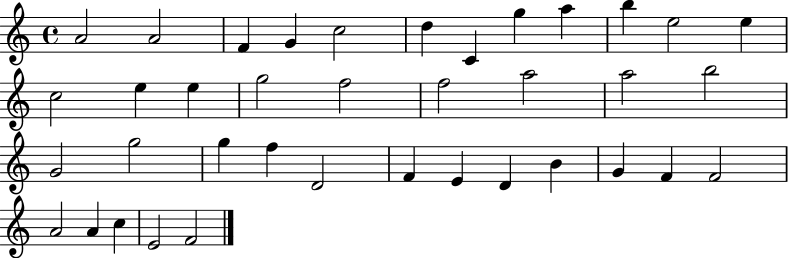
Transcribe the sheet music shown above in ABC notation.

X:1
T:
M:C
L:1/8
K:C
A4 A4 | F2 G2 c4 | d2 C2 g2 a2 | b2 e4 e2 |
c4 e2 e2 | g4 f4 | f4 a4 | a4 b4 |
G4 g4 | g2 f2 D4 | F2 E2 D2 B2 | G2 F2 F4 |
A4 A2 c2 | E4 F4 |]